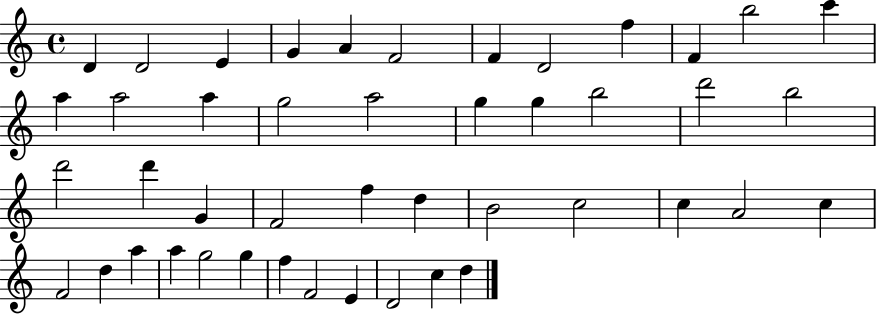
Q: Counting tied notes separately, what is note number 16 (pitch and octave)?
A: G5